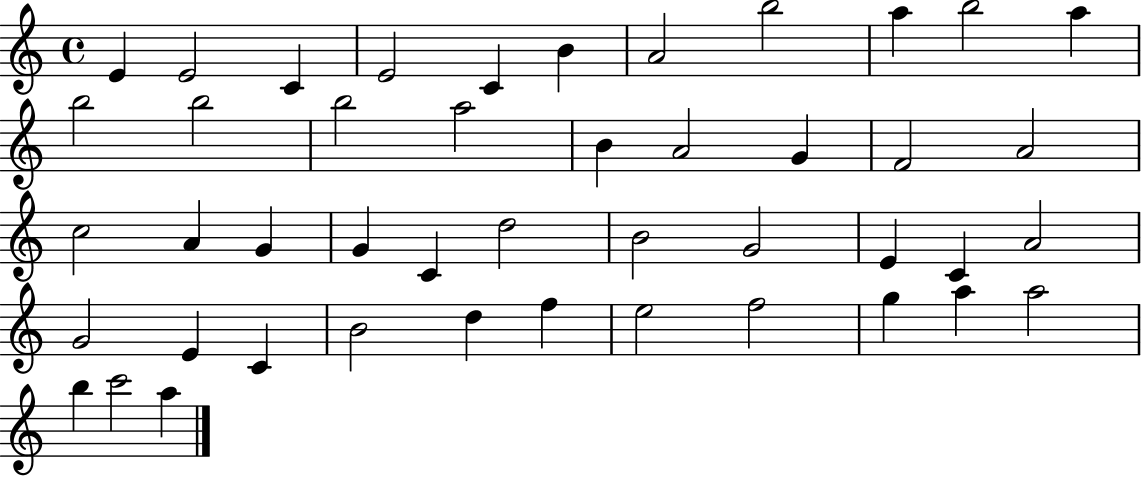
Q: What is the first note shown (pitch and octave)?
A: E4